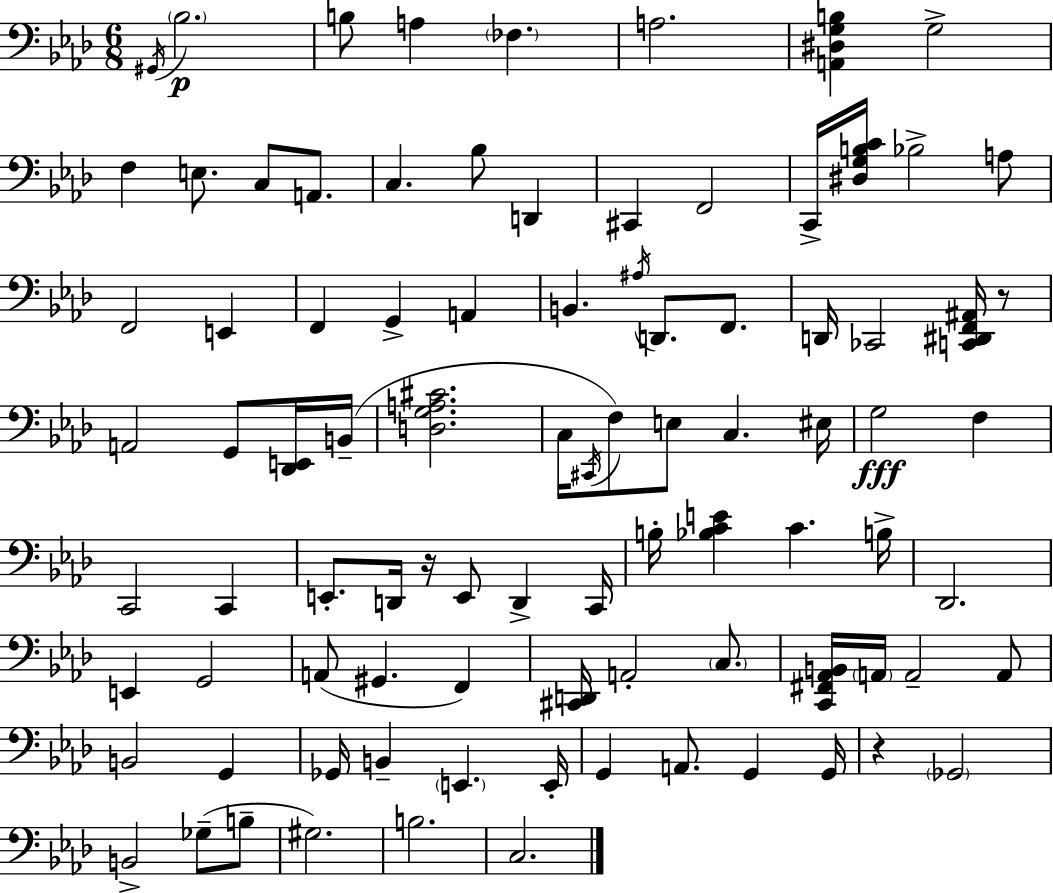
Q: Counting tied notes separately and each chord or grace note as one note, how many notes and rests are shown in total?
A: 90